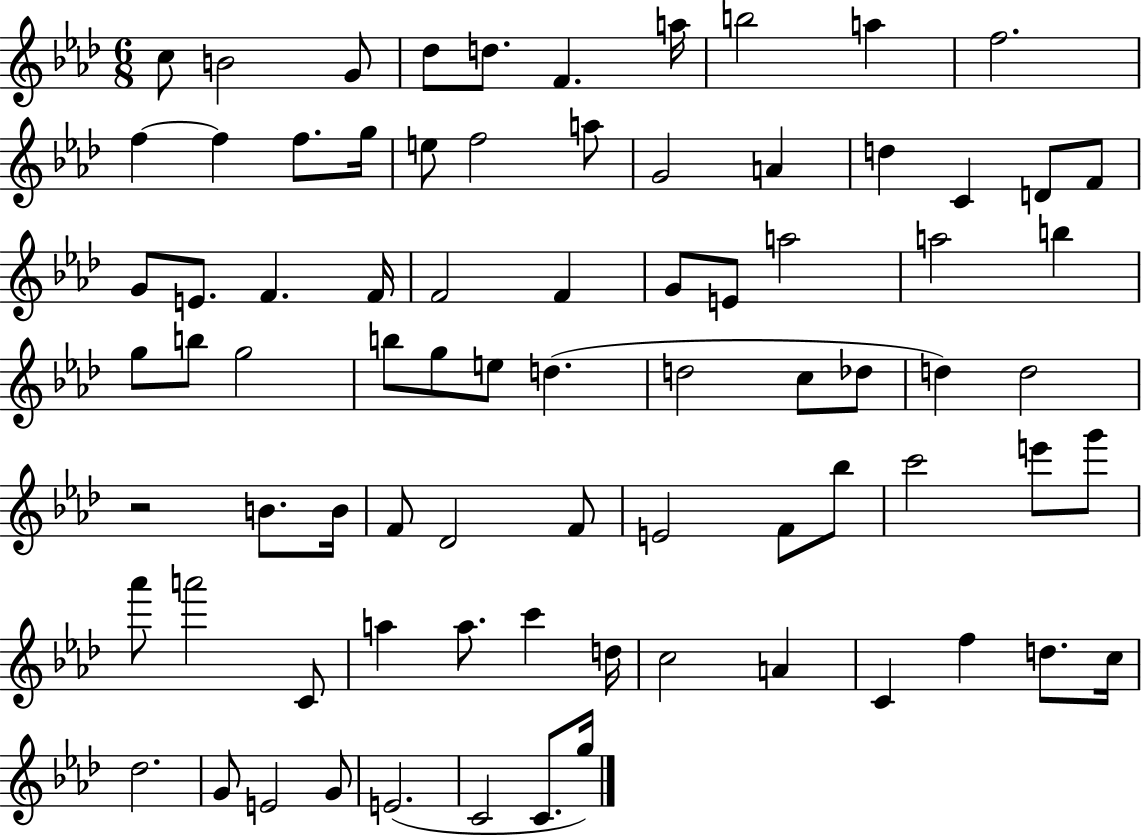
{
  \clef treble
  \numericTimeSignature
  \time 6/8
  \key aes \major
  c''8 b'2 g'8 | des''8 d''8. f'4. a''16 | b''2 a''4 | f''2. | \break f''4~ f''4 f''8. g''16 | e''8 f''2 a''8 | g'2 a'4 | d''4 c'4 d'8 f'8 | \break g'8 e'8. f'4. f'16 | f'2 f'4 | g'8 e'8 a''2 | a''2 b''4 | \break g''8 b''8 g''2 | b''8 g''8 e''8 d''4.( | d''2 c''8 des''8 | d''4) d''2 | \break r2 b'8. b'16 | f'8 des'2 f'8 | e'2 f'8 bes''8 | c'''2 e'''8 g'''8 | \break aes'''8 a'''2 c'8 | a''4 a''8. c'''4 d''16 | c''2 a'4 | c'4 f''4 d''8. c''16 | \break des''2. | g'8 e'2 g'8 | e'2.( | c'2 c'8. g''16) | \break \bar "|."
}